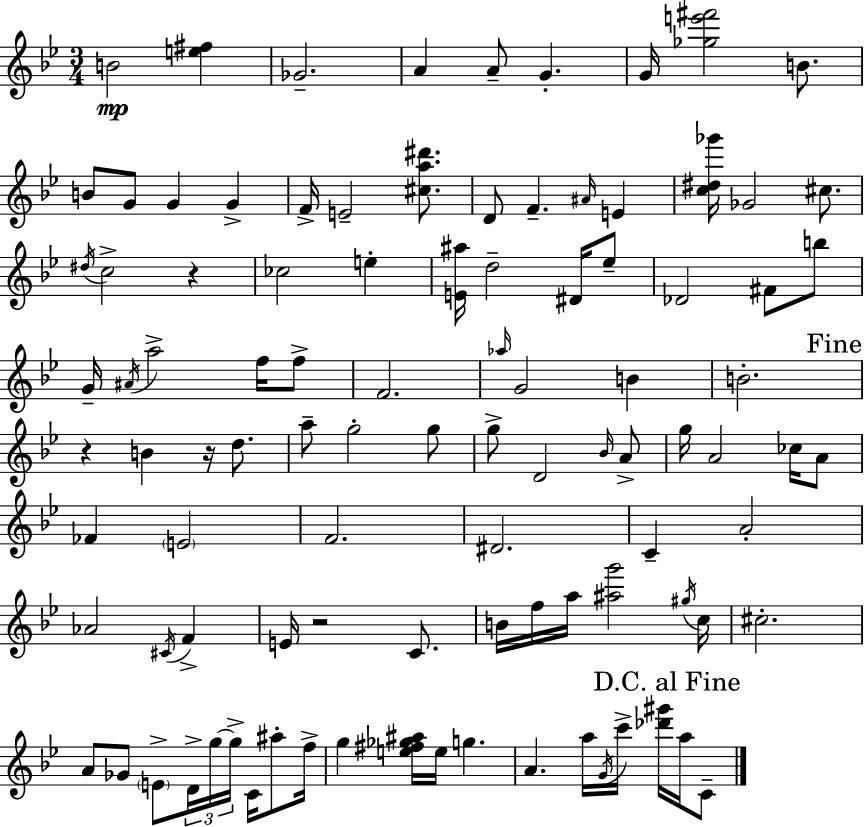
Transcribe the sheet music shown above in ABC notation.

X:1
T:
M:3/4
L:1/8
K:Bb
!mp!=B4 [=e^f]2 | !tenuto!_G6 | A2 !tenuto!A .G3 | G/2 [_g=e'^f']4 =B3/2 |
=B G G2 !accent!G2 | !accent!F/2 !tenuto!=E4 [^ca^d']3/2 | D !tenuto!F3 {^A/2} =E2 | [c^d_g']/2 _G4 ^c3/2 |
{/^d/2} !accent!c4 z2 | _c4 .=e2 | [=E^a]/2 !tenuto!d4 ^D/2 !tenuto!_e | _D4 ^F =b |
!tenuto!G/2 {/^A/2} !accent!=a4 f/2 !accent!f | F6 | {_a/2} G4 =B2 | .=B6 "^Fine"|
z2 =B2 z/2 d3/2 | !tenuto!a .g4 g | !accent!g D4 {B/2} !accent!A | g/2 A4 _c/2 A |
_F2 =E4 | F6 | ^D6 | !tenuto!C2 .A4 |
_A4 {/^C/2} !accent!F2 | =E/2 z4 C3/2 | =B/2 f/2 a/2 [^ag']4 {/^g/2} c/2 | .^c6 |
A _G !accent!=E (3!accent!D/2 =g/2- !accent!=g/2 C/2 .^a !accent!f/2 | g2 [=e^f_g^a]/2 =e/2 =g3 | A3 a/2 {/G/2} !accent!c'/2 [_d'^g']/2 a/2 !tenuto!C "^D.C. al Fine"|]